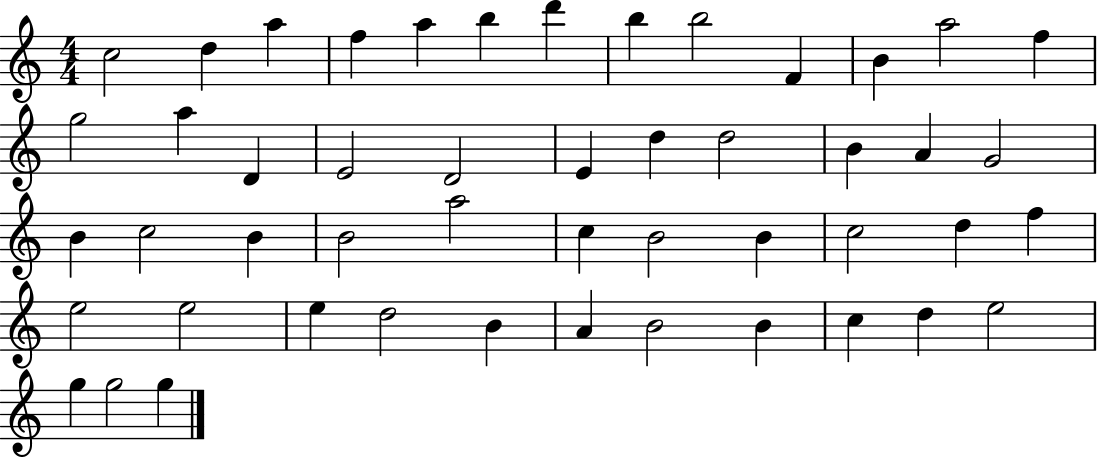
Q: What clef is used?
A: treble